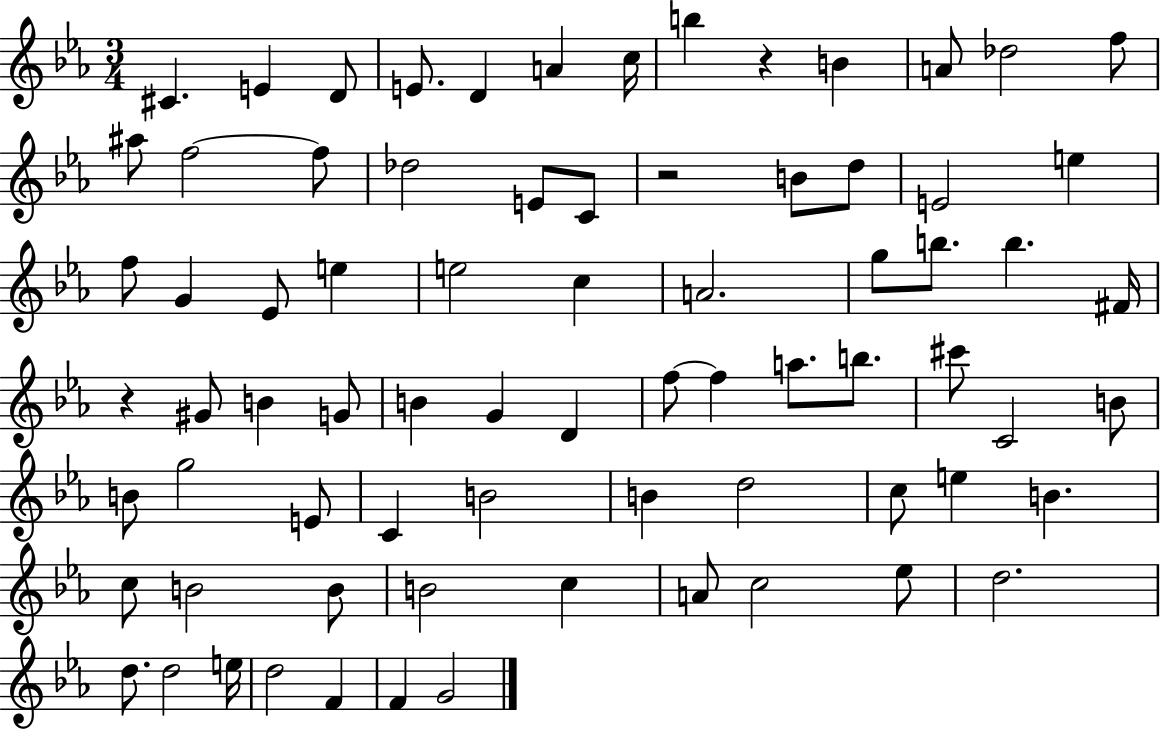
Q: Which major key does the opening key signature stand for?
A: Eb major